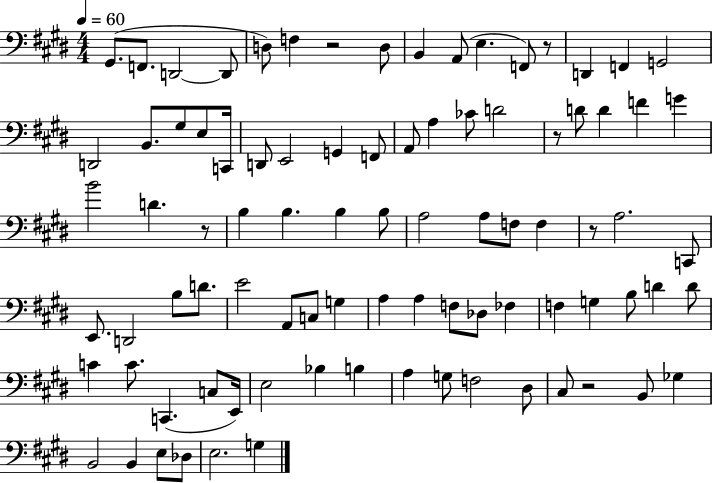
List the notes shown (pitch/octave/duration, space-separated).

G#2/e. F2/e. D2/h D2/e D3/e F3/q R/h D3/e B2/q A2/e E3/q. F2/e R/e D2/q F2/q G2/h D2/h B2/e. G#3/e E3/e C2/s D2/e E2/h G2/q F2/e A2/e A3/q Cb4/e D4/h R/e D4/e D4/q F4/q G4/q B4/h D4/q. R/e B3/q B3/q. B3/q B3/e A3/h A3/e F3/e F3/q R/e A3/h. C2/e E2/e. D2/h B3/e D4/e. E4/h A2/e C3/e G3/q A3/q A3/q F3/e Db3/e Fb3/q F3/q G3/q B3/e D4/q D4/e C4/q C4/e. C2/q. C3/e E2/s E3/h Bb3/q B3/q A3/q G3/e F3/h D#3/e C#3/e R/h B2/e Gb3/q B2/h B2/q E3/e Db3/e E3/h. G3/q